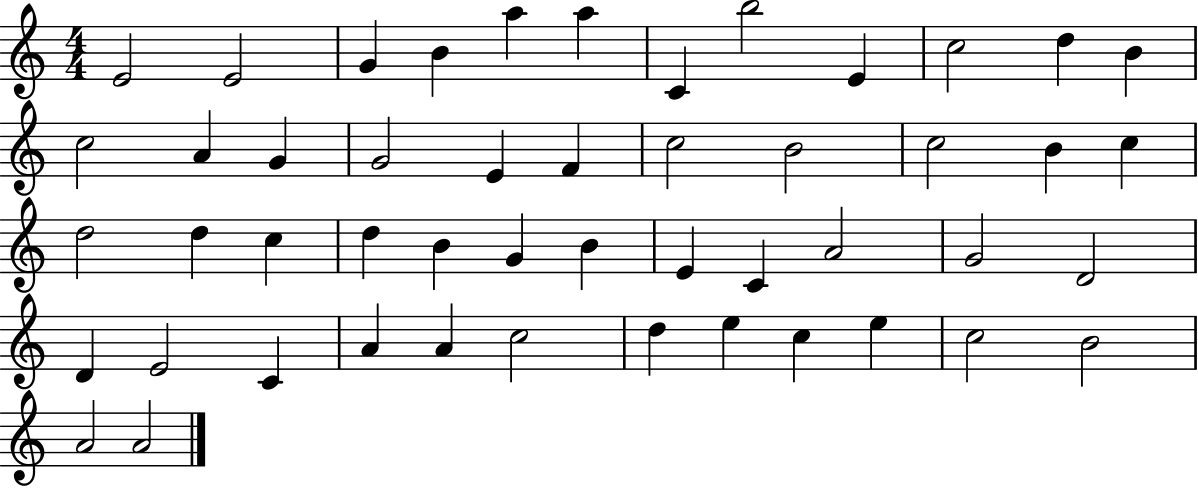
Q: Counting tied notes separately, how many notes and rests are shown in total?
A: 49